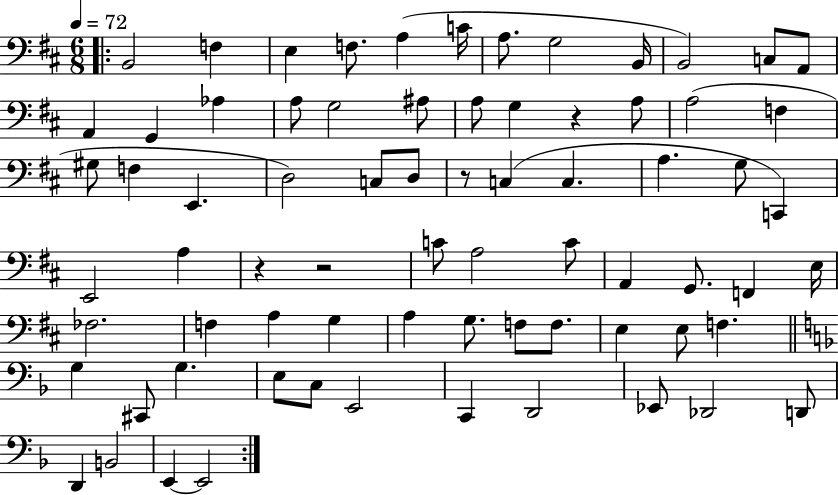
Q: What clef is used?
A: bass